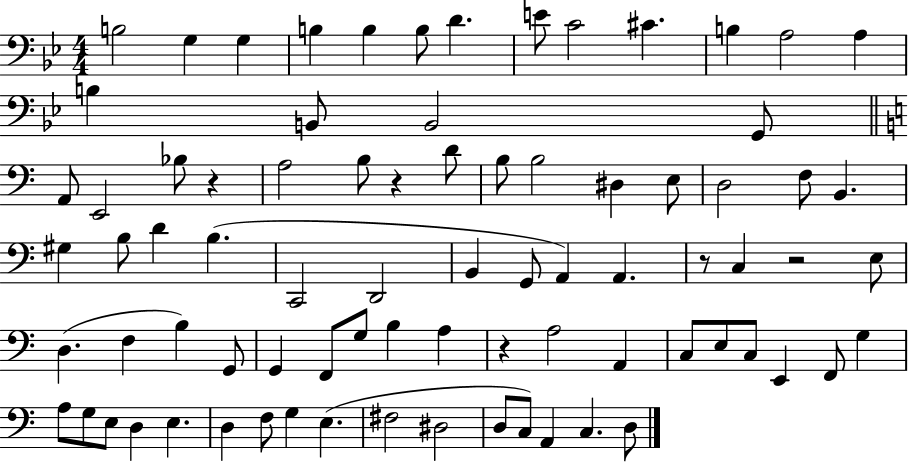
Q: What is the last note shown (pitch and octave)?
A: D3